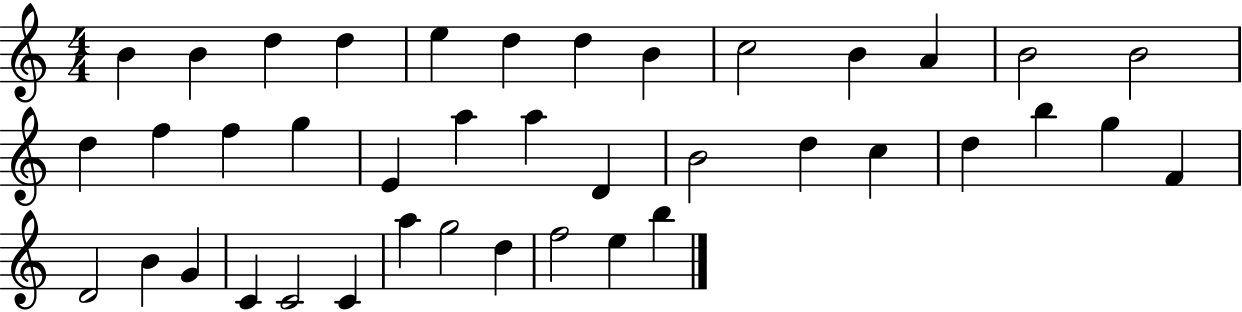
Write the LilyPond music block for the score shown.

{
  \clef treble
  \numericTimeSignature
  \time 4/4
  \key c \major
  b'4 b'4 d''4 d''4 | e''4 d''4 d''4 b'4 | c''2 b'4 a'4 | b'2 b'2 | \break d''4 f''4 f''4 g''4 | e'4 a''4 a''4 d'4 | b'2 d''4 c''4 | d''4 b''4 g''4 f'4 | \break d'2 b'4 g'4 | c'4 c'2 c'4 | a''4 g''2 d''4 | f''2 e''4 b''4 | \break \bar "|."
}